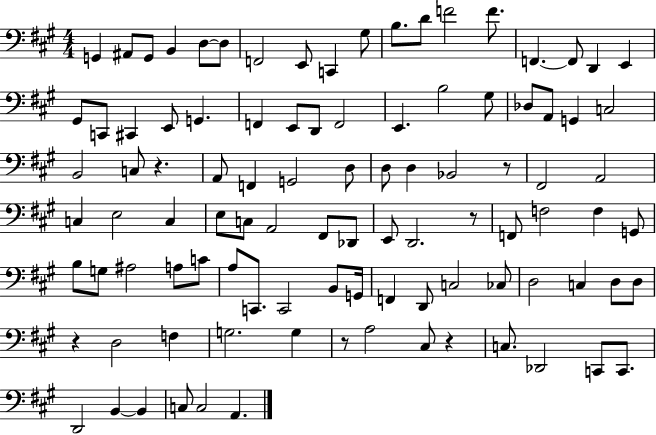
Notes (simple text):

G2/q A#2/e G2/e B2/q D3/e D3/e F2/h E2/e C2/q G#3/e B3/e. D4/e F4/h F4/e. F2/q. F2/e D2/q E2/q G#2/e C2/e C#2/q E2/e G2/q. F2/q E2/e D2/e F2/h E2/q. B3/h G#3/e Db3/e A2/e G2/q C3/h B2/h C3/e R/q. A2/e F2/q G2/h D3/e D3/e D3/q Bb2/h R/e F#2/h A2/h C3/q E3/h C3/q E3/e C3/e A2/h F#2/e Db2/e E2/e D2/h. R/e F2/e F3/h F3/q G2/e B3/e G3/e A#3/h A3/e C4/e A3/e C2/e. C2/h B2/e G2/s F2/q D2/e C3/h Cb3/e D3/h C3/q D3/e D3/e R/q D3/h F3/q G3/h. G3/q R/e A3/h C#3/e R/q C3/e. Db2/h C2/e C2/e. D2/h B2/q B2/q C3/e C3/h A2/q.